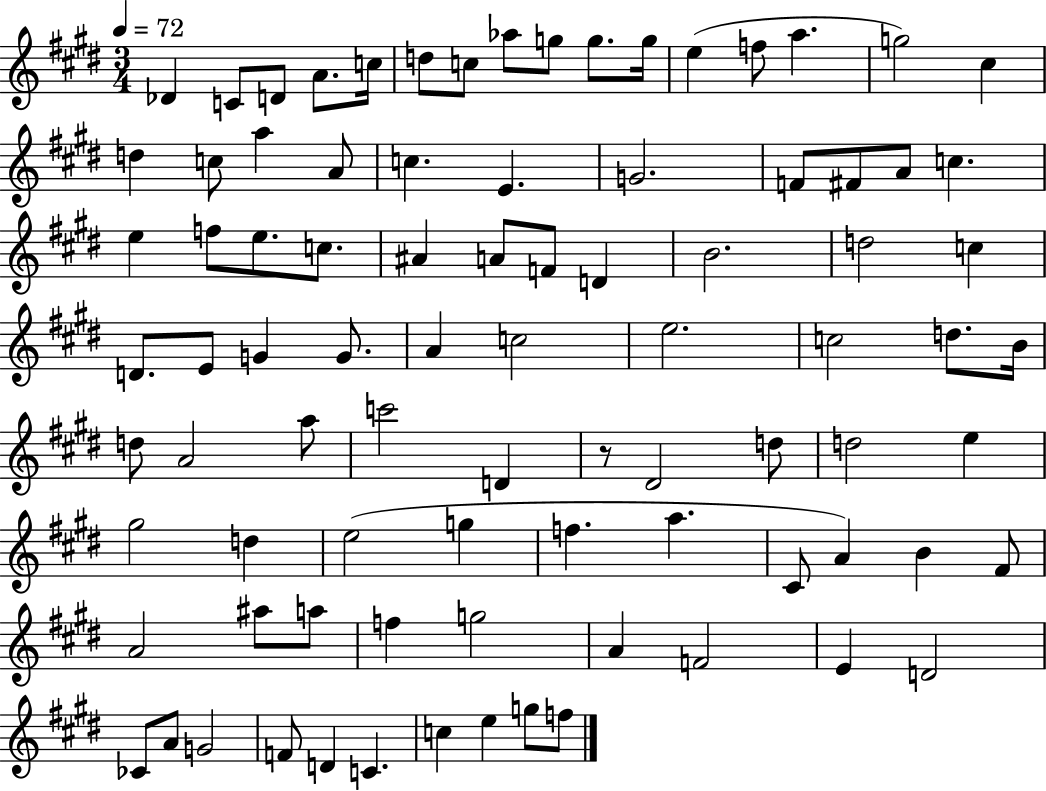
X:1
T:
M:3/4
L:1/8
Q:1/4=72
K:E
_D2 =C =D A3/2 =c/2 | =d =c _a =g =g3/2 =g/2 | (e2 =f a3 | =g4) c2 |
=d2 =c a2 A | =c3 E3 | =G6 | =F ^F A =c3 |
e2 =f e3/2 =c3/2 | ^A2 =A =F =D2 | B6 | =d4 =c2 |
=D3/2 E =G2 =G3/2 | A2 =c4 | e6 | =c4 =d3/2 B/2 |
=d A4 a | =c'4 =D2 | z D4 =d | =d4 e2 |
g4 =d2 | (e4 =g2 | =f3 a3 | C A2) B2 F |
A4 ^a =a | =f2 =g4 | A2 =F4 | E2 =D4 |
_C A =G4 | =F =D2 =C3 | =c2 e2 =g =f |]